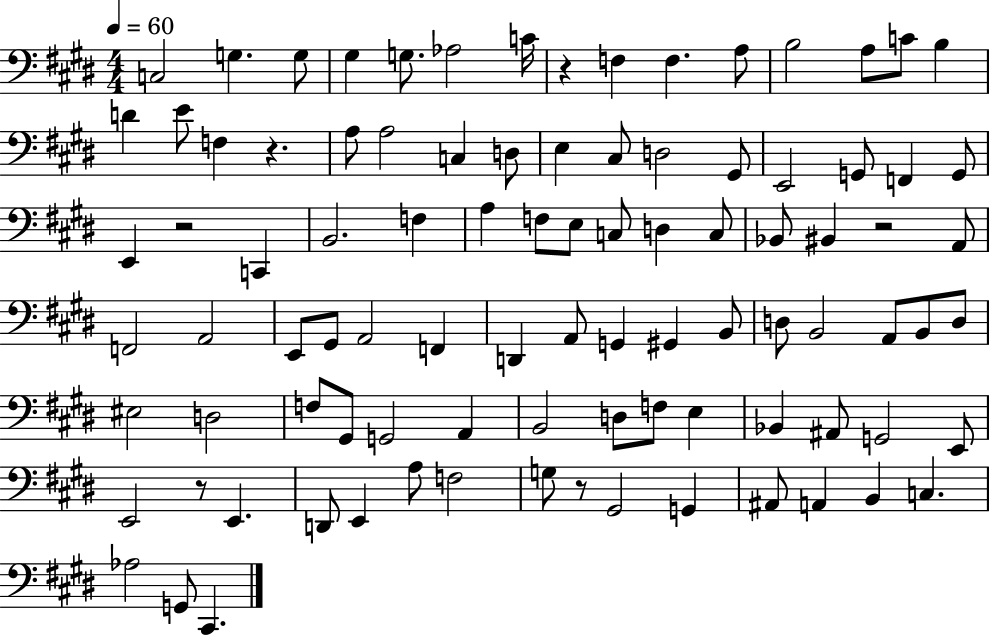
X:1
T:
M:4/4
L:1/8
Q:1/4=60
K:E clef=bass
=C,4 =G,3 =G, | G,2 =G,3/2 _A,4 =C/2 | z2 =F,2 =F,3 A, | B,4 A, =C B,2 |
=D2 E =F,2 z3 | A, A,4 =C,2 =D, | E,2 C, =D,4 G,, | E,,4 =G,, =F,,2 =G,, |
E,,2 z4 =C,,2 | B,,6 =F,2 | A,2 =F, E, =C, =D,2 =C, | _B,, ^B,,2 z4 A,, |
=F,,4 A,,4 | E,, G,, A,,4 =F,,2 | =D,,2 A,, =G,,2 ^G,,2 B,, | =D, B,,4 A,, B,, =D, |
^E,4 =D,4 | =F, G,, =G,,4 A,,2 | B,,4 =D, =F, E,2 | _B,,2 ^A,, =G,,4 E,, |
E,,4 z E,,3 | =D,, E,,2 A, =F,4 | =G, z ^G,,4 =G,,2 | ^A,, =A,,2 B,,2 =C,3 |
_A,4 =G,, C,,3 |]